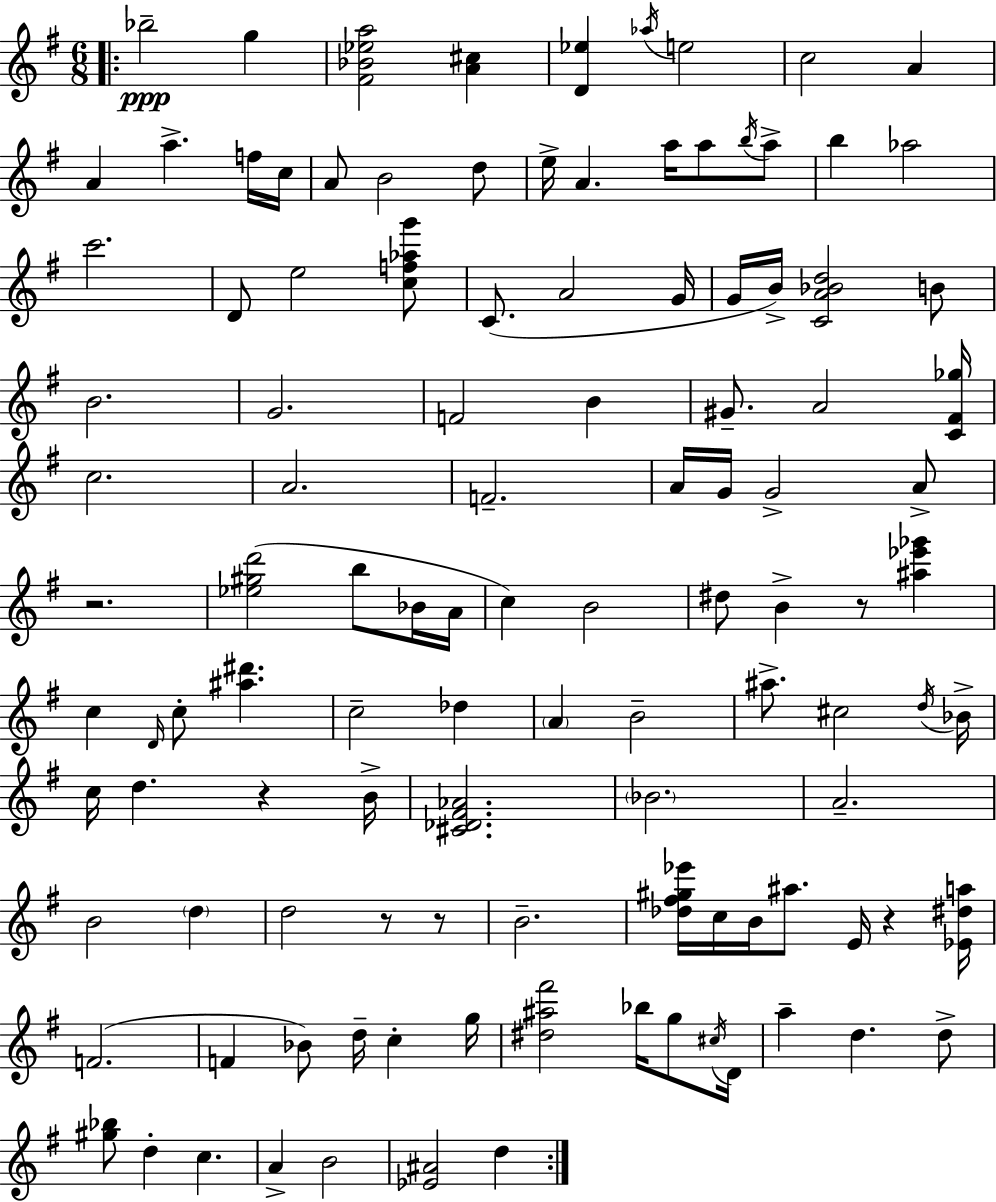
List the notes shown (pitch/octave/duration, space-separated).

Bb5/h G5/q [F#4,Bb4,Eb5,A5]/h [A4,C#5]/q [D4,Eb5]/q {Ab5/s} E5/h C5/h A4/q A4/q A5/q. F5/s C5/s A4/e B4/h D5/e E5/s A4/q. A5/s A5/e {B5/s} A5/e B5/q Ab5/h C6/h. D4/e E5/h [C5,F5,Ab5,G6]/e C4/e. A4/h G4/s G4/s B4/s [C4,A4,Bb4,D5]/h B4/e B4/h. G4/h. F4/h B4/q G#4/e. A4/h [C4,F#4,Gb5]/s C5/h. A4/h. F4/h. A4/s G4/s G4/h A4/e R/h. [Eb5,G#5,D6]/h B5/e Bb4/s A4/s C5/q B4/h D#5/e B4/q R/e [A#5,Eb6,Gb6]/q C5/q {D4/s} C5/e [A#5,D#6]/q. C5/h Db5/q A4/q B4/h A#5/e. C#5/h {D5/s} Bb4/s C5/s D5/q. R/q B4/s [C#4,Db4,F#4,Ab4]/h. Bb4/h. A4/h. B4/h D5/q D5/h R/e R/e B4/h. [Db5,F#5,G#5,Eb6]/s C5/s B4/s A#5/e. E4/s R/q [Eb4,D#5,A5]/s F4/h. F4/q Bb4/e D5/s C5/q G5/s [D#5,A#5,F#6]/h Bb5/s G5/e {C#5/s} D4/s A5/q D5/q. D5/e [G#5,Bb5]/e D5/q C5/q. A4/q B4/h [Eb4,A#4]/h D5/q